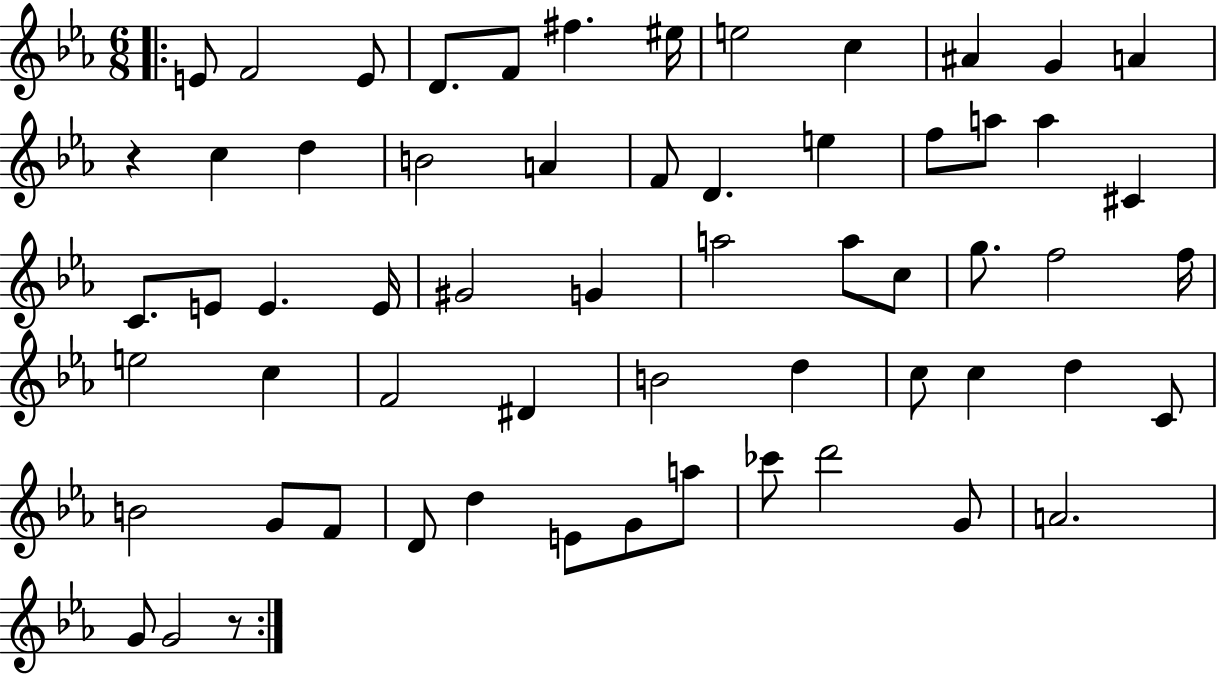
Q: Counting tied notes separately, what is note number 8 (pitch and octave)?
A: E5